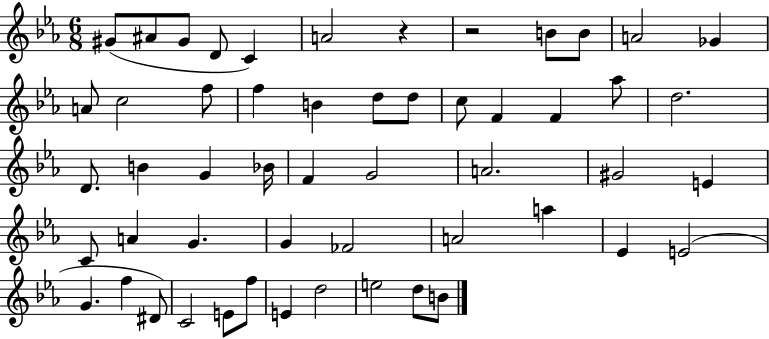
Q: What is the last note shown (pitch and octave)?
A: B4